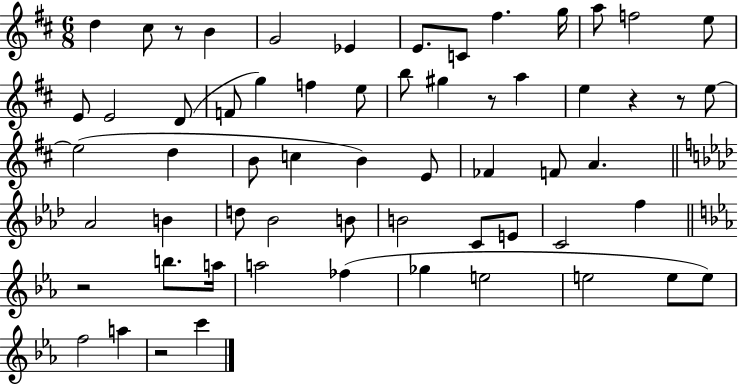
D5/q C#5/e R/e B4/q G4/h Eb4/q E4/e. C4/e F#5/q. G5/s A5/e F5/h E5/e E4/e E4/h D4/e F4/e G5/q F5/q E5/e B5/e G#5/q R/e A5/q E5/q R/q R/e E5/e E5/h D5/q B4/e C5/q B4/q E4/e Fb4/q F4/e A4/q. Ab4/h B4/q D5/e Bb4/h B4/e B4/h C4/e E4/e C4/h F5/q R/h B5/e. A5/s A5/h Fb5/q Gb5/q E5/h E5/h E5/e E5/e F5/h A5/q R/h C6/q